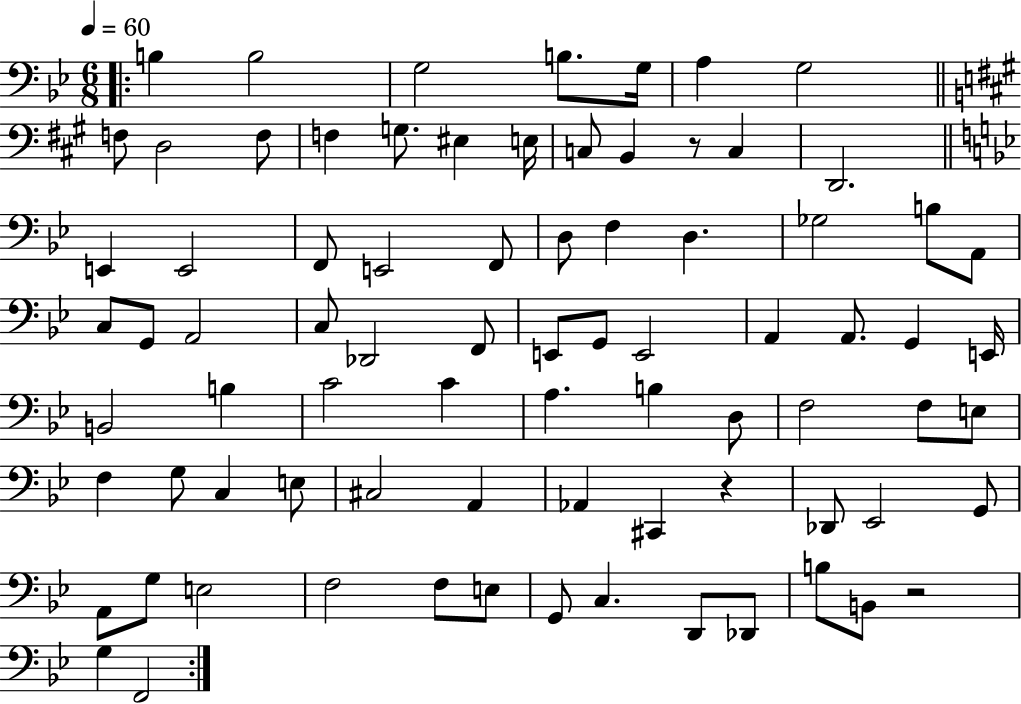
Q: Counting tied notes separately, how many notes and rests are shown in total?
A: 80